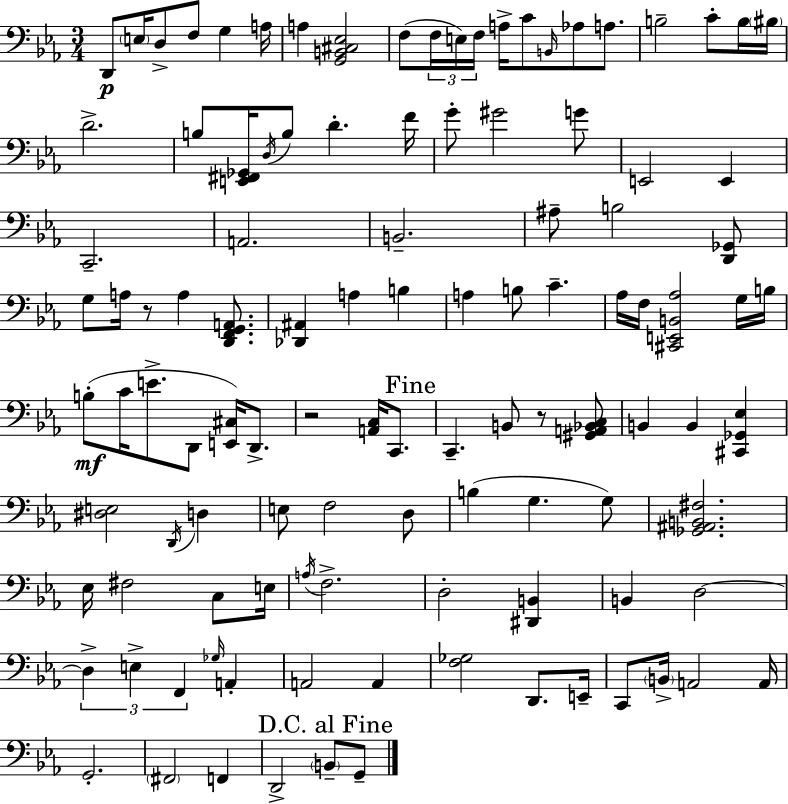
D2/e E3/s D3/e F3/e G3/q A3/s A3/q [G2,B2,C#3,Eb3]/h F3/e 3(F3/s E3/s F3/s) A3/s C4/e {B2/s} Ab3/e A3/e. B3/h C4/e B3/s B#3/s D4/h. B3/e [E2,F#2,Gb2]/s {D3/s} B3/e D4/q. F4/s G4/e G#4/h G4/e E2/h E2/q C2/h. A2/h. B2/h. A#3/e B3/h [D2,Gb2]/e G3/e A3/s R/e A3/q [D2,F2,G2,A2]/e. [Db2,A#2]/q A3/q B3/q A3/q B3/e C4/q. Ab3/s F3/s [C#2,E2,B2,Ab3]/h G3/s B3/s B3/e C4/s E4/e. D2/e [E2,C#3]/s D2/e. R/h [A2,C3]/s C2/e. C2/q. B2/e R/e [G#2,A2,Bb2,C3]/e B2/q B2/q [C#2,Gb2,Eb3]/q [D#3,E3]/h {D2/s} D3/q E3/e F3/h D3/e B3/q G3/q. G3/e [Gb2,A#2,B2,F#3]/h. Eb3/s F#3/h C3/e E3/s {A3/s} F3/h. D3/h [D#2,B2]/q B2/q D3/h 3(D3/q E3/q F2/q) {Gb3/s} A2/q A2/h A2/q [F3,Gb3]/h D2/e. E2/s C2/e B2/s A2/h A2/s G2/h. F#2/h F2/q D2/h B2/e G2/e